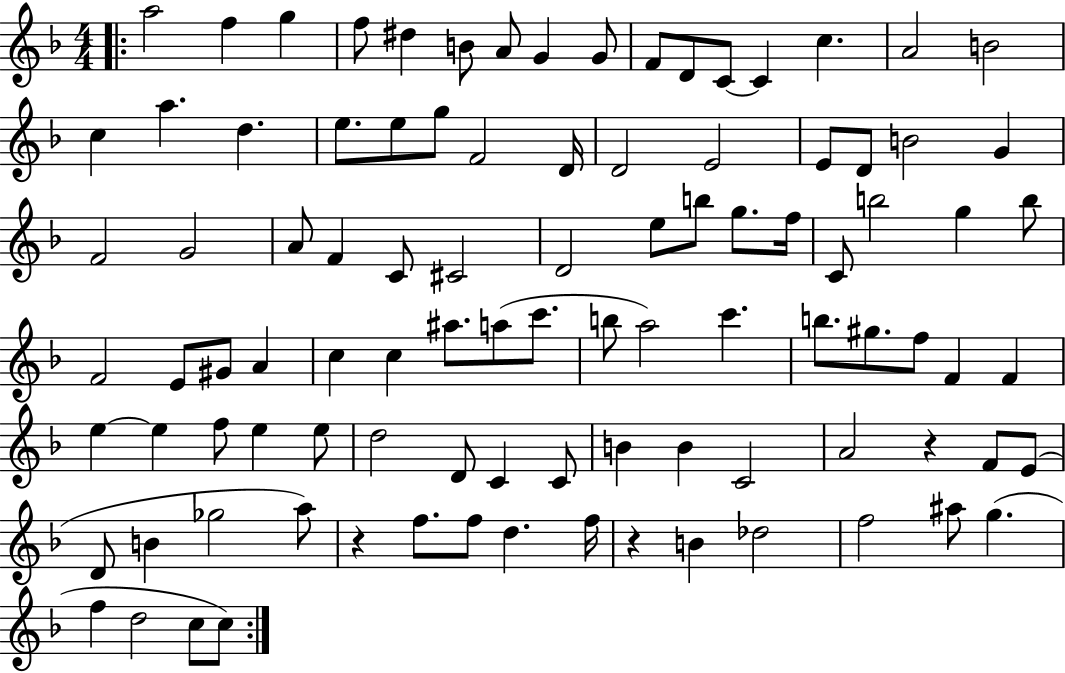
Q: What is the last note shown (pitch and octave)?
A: C5